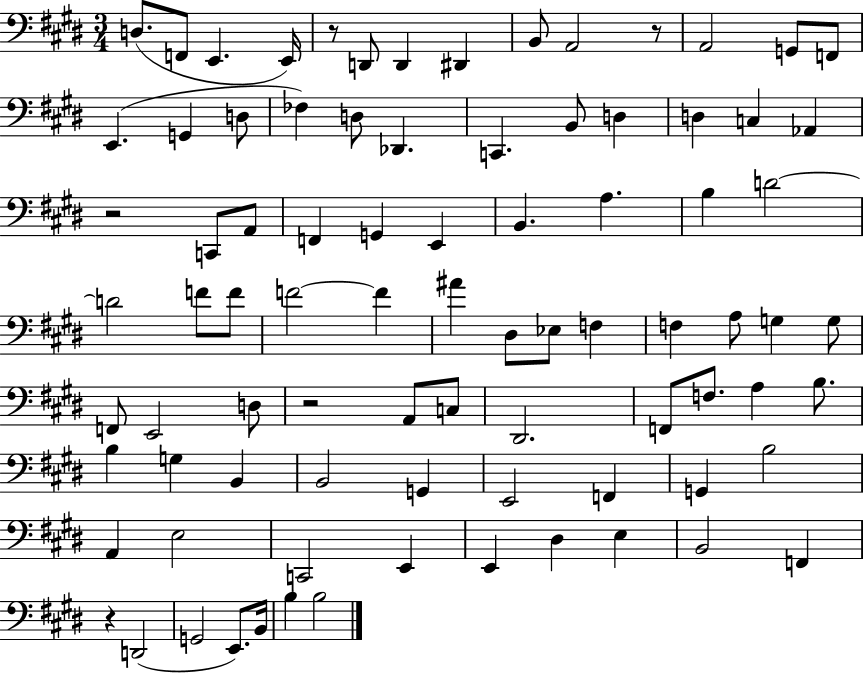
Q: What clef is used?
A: bass